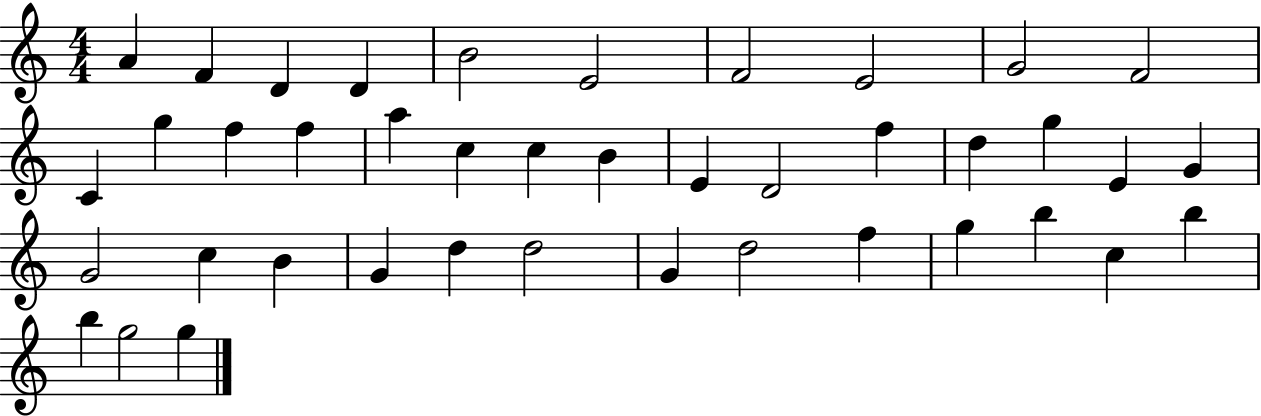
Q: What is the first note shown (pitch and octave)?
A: A4